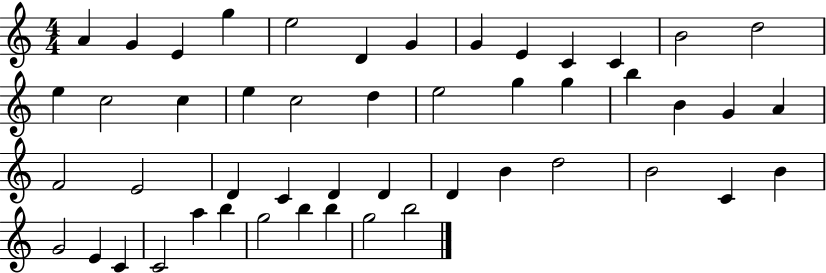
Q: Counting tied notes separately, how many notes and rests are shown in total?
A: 49